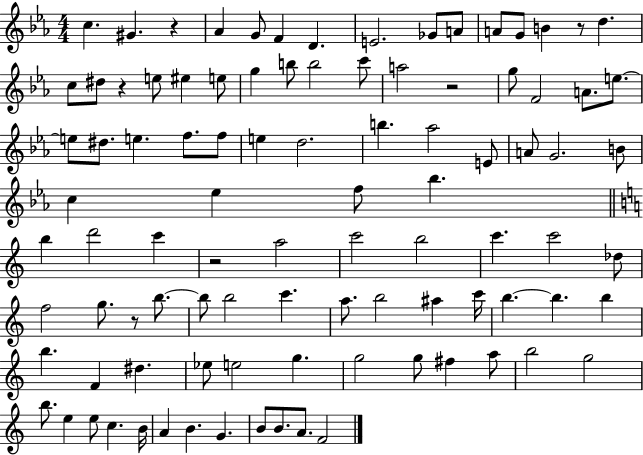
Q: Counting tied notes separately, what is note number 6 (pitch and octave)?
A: D4